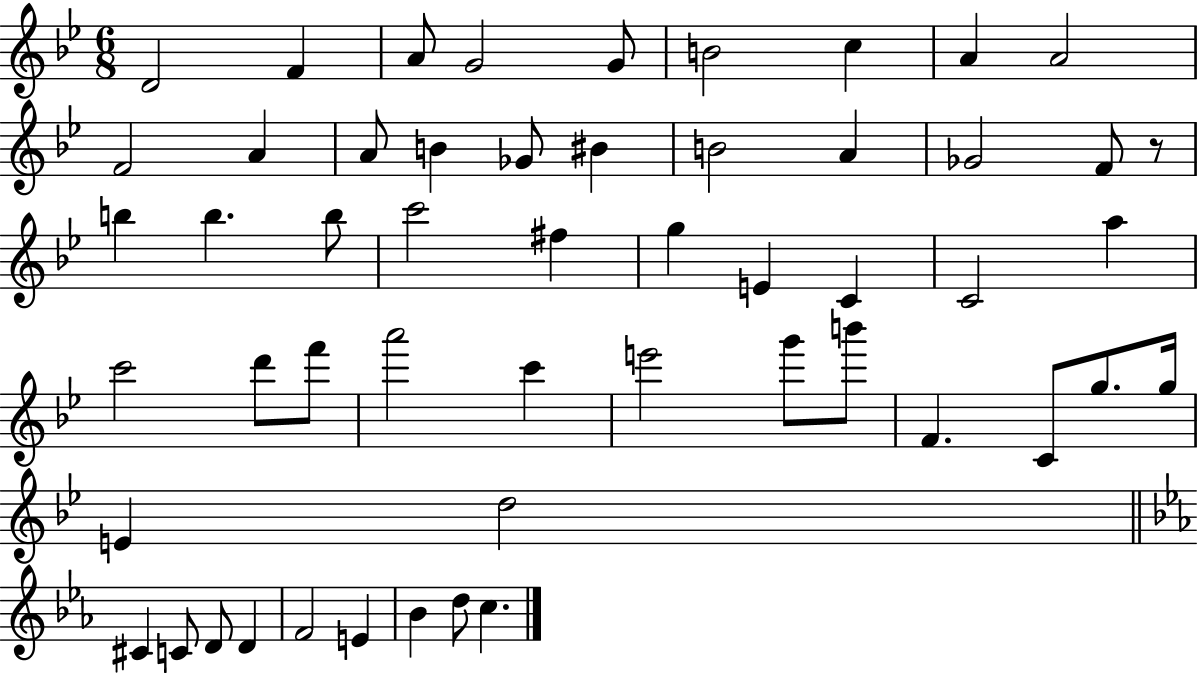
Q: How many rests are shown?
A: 1